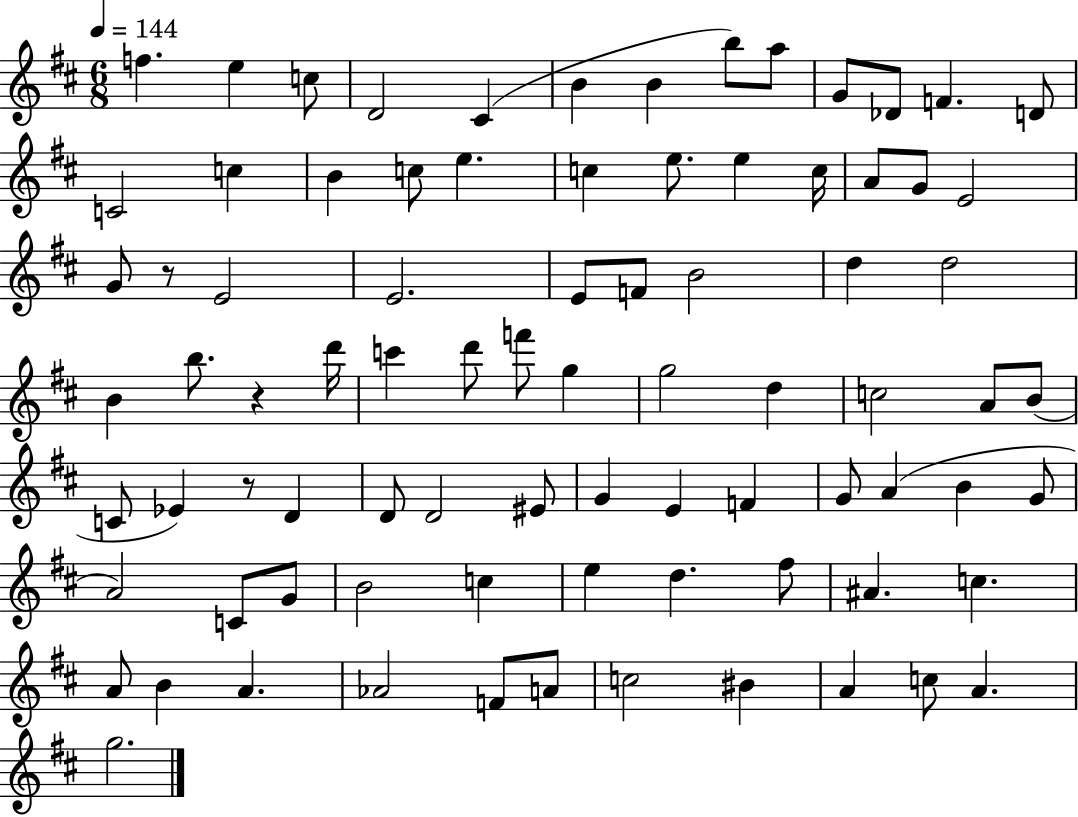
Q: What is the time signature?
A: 6/8